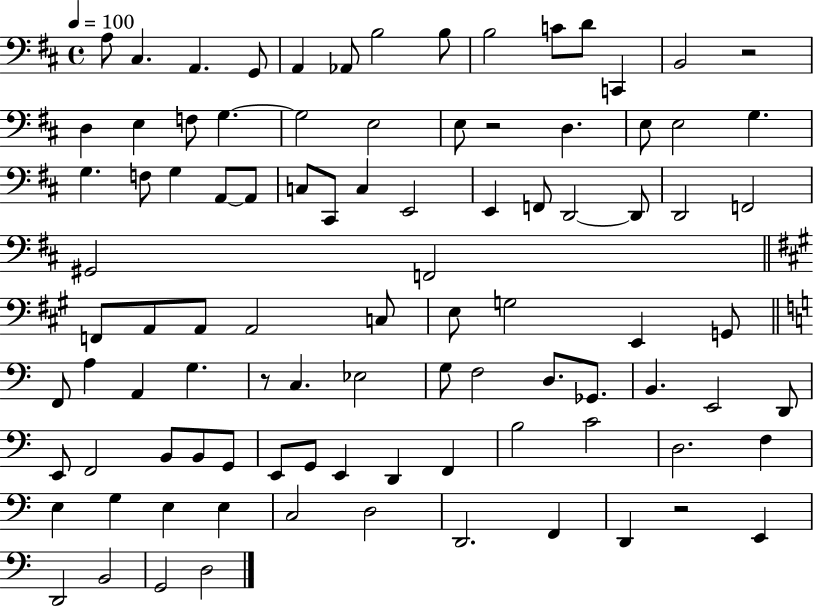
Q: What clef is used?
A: bass